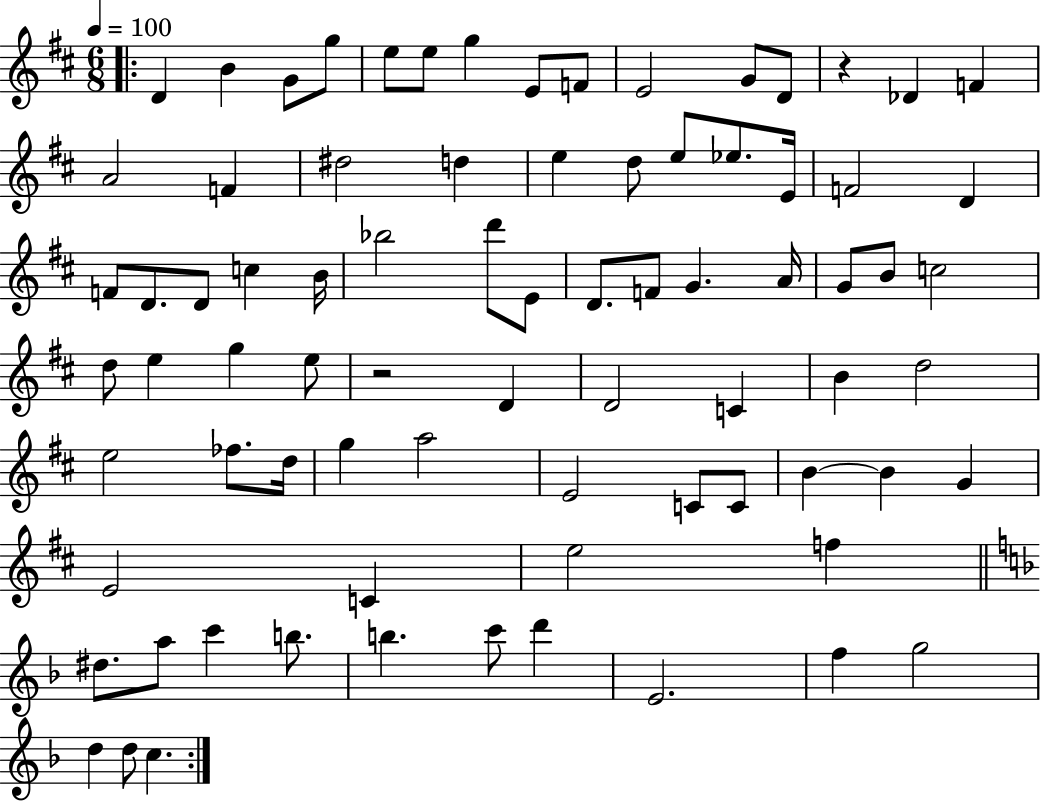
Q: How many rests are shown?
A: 2